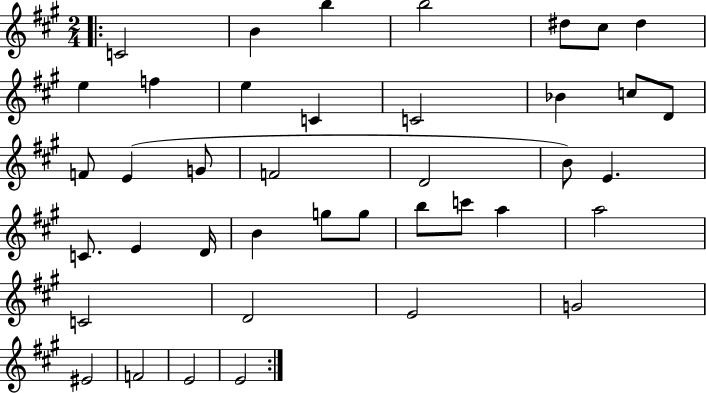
X:1
T:
M:2/4
L:1/8
K:A
|: =C4 | B2 b2 | b4 | ^d c ^d2 |
e2 =f2 | e2 =C2 | =C4 | _B2 =c D |
=F (E2 =G | =F4 | D4 | B) E3 |
=C3/2 E2 D/2 | B2 =g =g | b =c' a2 | a4 |
=C4 | D4 | E4 | =G4 |
^E4 | =F4 | E4 | E4 :|